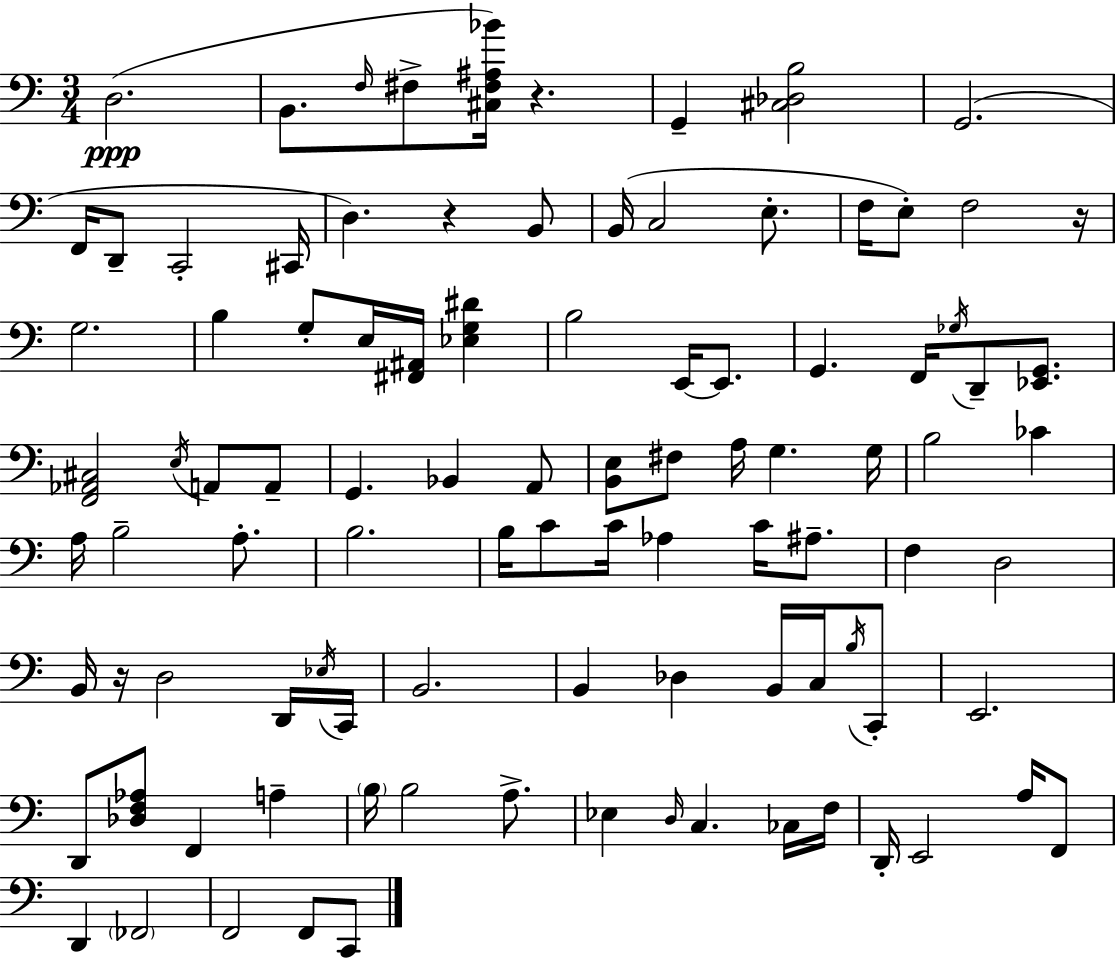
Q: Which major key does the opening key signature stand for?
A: C major